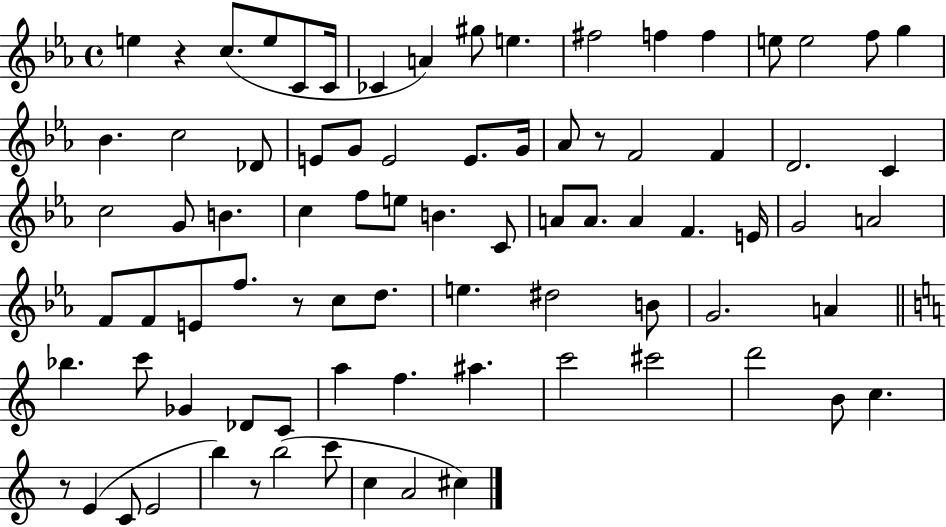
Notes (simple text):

E5/q R/q C5/e. E5/e C4/e C4/s Cb4/q A4/q G#5/e E5/q. F#5/h F5/q F5/q E5/e E5/h F5/e G5/q Bb4/q. C5/h Db4/e E4/e G4/e E4/h E4/e. G4/s Ab4/e R/e F4/h F4/q D4/h. C4/q C5/h G4/e B4/q. C5/q F5/e E5/e B4/q. C4/e A4/e A4/e. A4/q F4/q. E4/s G4/h A4/h F4/e F4/e E4/e F5/e. R/e C5/e D5/e. E5/q. D#5/h B4/e G4/h. A4/q Bb5/q. C6/e Gb4/q Db4/e C4/e A5/q F5/q. A#5/q. C6/h C#6/h D6/h B4/e C5/q. R/e E4/q C4/e E4/h B5/q R/e B5/h C6/e C5/q A4/h C#5/q